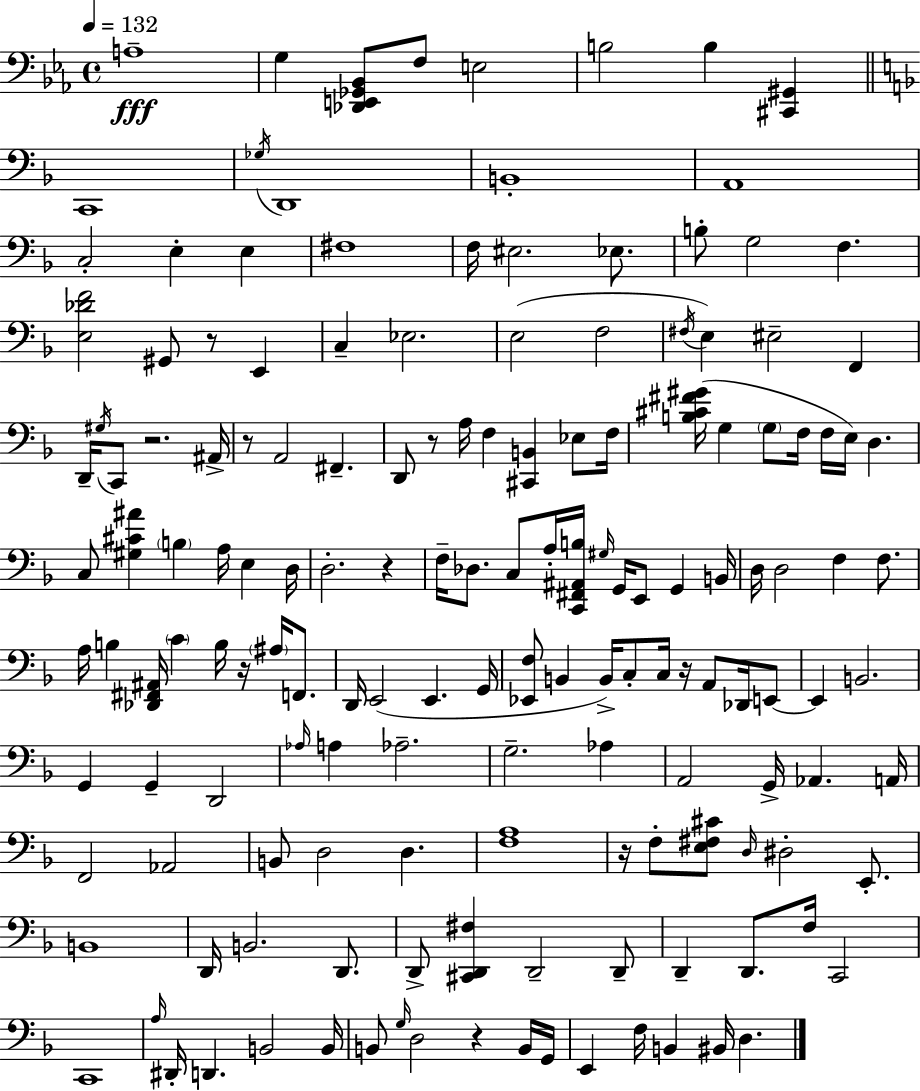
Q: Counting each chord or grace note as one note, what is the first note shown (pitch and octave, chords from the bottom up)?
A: A3